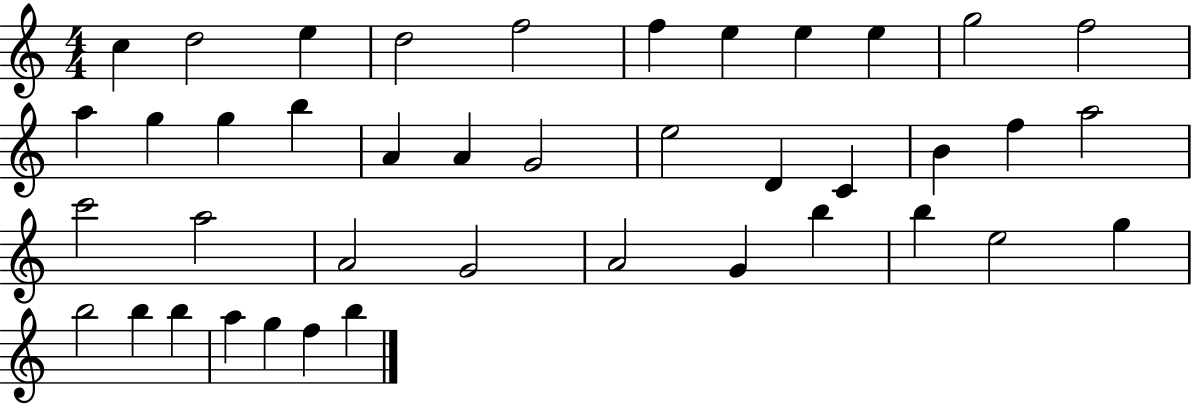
{
  \clef treble
  \numericTimeSignature
  \time 4/4
  \key c \major
  c''4 d''2 e''4 | d''2 f''2 | f''4 e''4 e''4 e''4 | g''2 f''2 | \break a''4 g''4 g''4 b''4 | a'4 a'4 g'2 | e''2 d'4 c'4 | b'4 f''4 a''2 | \break c'''2 a''2 | a'2 g'2 | a'2 g'4 b''4 | b''4 e''2 g''4 | \break b''2 b''4 b''4 | a''4 g''4 f''4 b''4 | \bar "|."
}